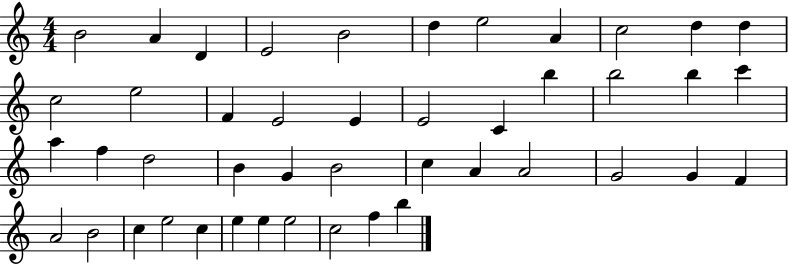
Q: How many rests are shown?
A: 0